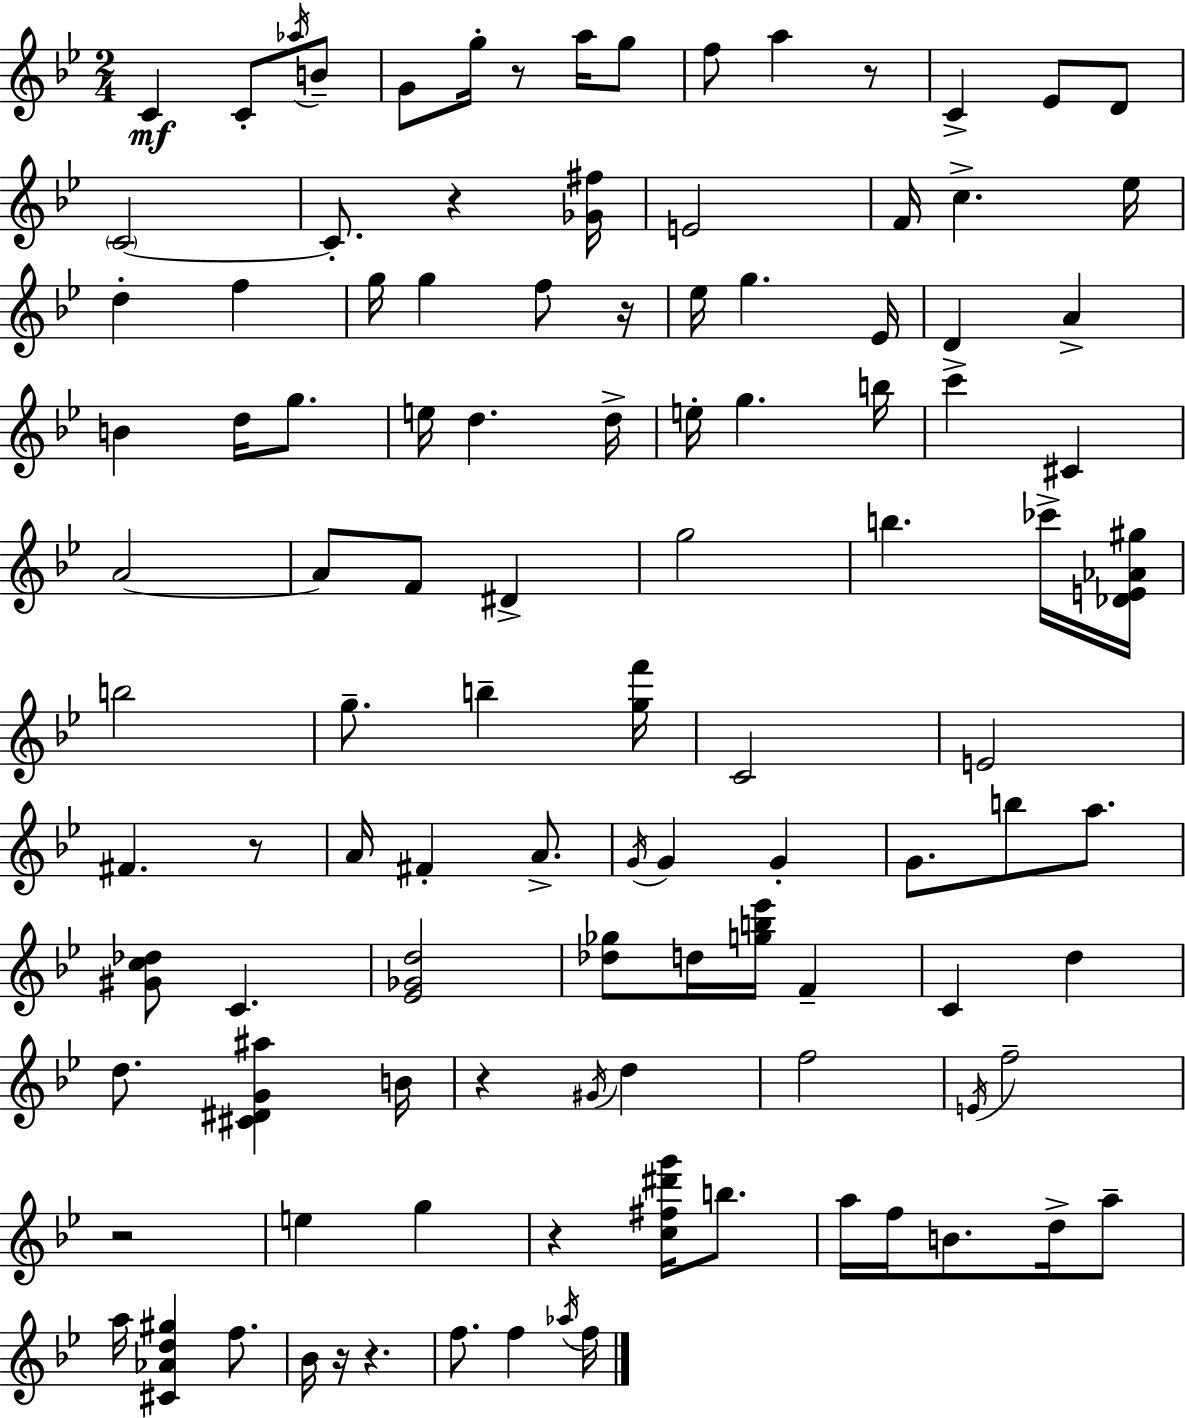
{
  \clef treble
  \numericTimeSignature
  \time 2/4
  \key g \minor
  c'4\mf c'8-. \acciaccatura { aes''16 } b'8-- | g'8 g''16-. r8 a''16 g''8 | f''8 a''4 r8 | c'4-> ees'8 d'8 | \break \parenthesize c'2~ | c'8.-. r4 <ges' fis''>16 | e'2 | f'16 c''4.-> ees''16 | \break d''4-. f''4 | g''16 g''4 f''8 r16 | ees''16 g''4. ees'16 | d'4 a'4-> | \break b'4 d''16 g''8. | e''16 d''4. d''16-> | e''16-. g''4. b''16 | c'''4-> cis'4 | \break a'2~ | a'8 f'8 dis'4-> | g''2 | b''4. ces'''16-> <des' e' aes' gis''>16 | \break b''2 | g''8.-- b''4-- <g'' f'''>16 | c'2 | e'2 | \break fis'4. r8 | a'16 fis'4-. a'8.-> | \acciaccatura { g'16 } g'4 g'4-. | g'8. b''8 a''8. | \break <gis' c'' des''>8 c'4. | <ees' ges' d''>2 | <des'' ges''>8 d''16 <g'' b'' ees'''>16 f'4-- | c'4 d''4 | \break d''8. <cis' dis' g' ais''>4 b'16 | r4 \acciaccatura { gis'16 } d''4 | f''2 | \acciaccatura { e'16 } f''2-- | \break r2 | e''4 g''4 | r4 <c'' fis'' dis''' g'''>16 b''8. | a''16 f''16 b'8. d''16-> a''8-- | \break a''16 <cis' aes' d'' gis''>4 f''8. | bes'16 r16 r4. | f''8. f''4 \acciaccatura { aes''16 } f''16 | \bar "|."
}